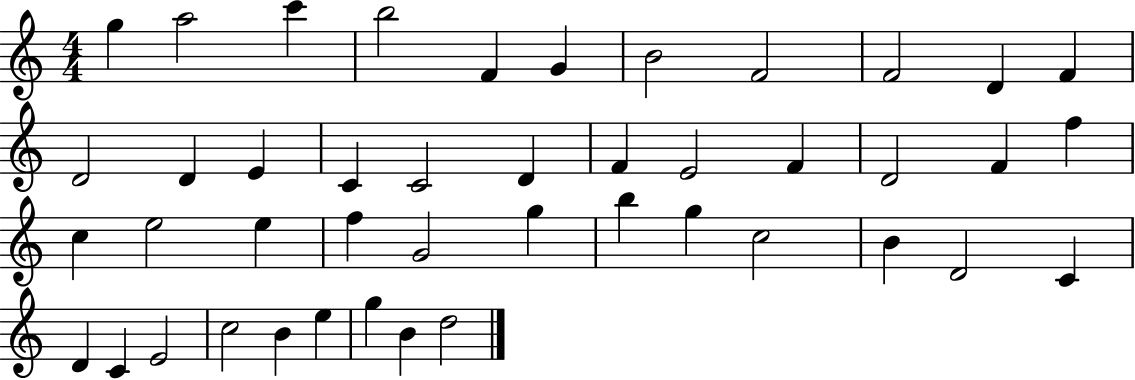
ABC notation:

X:1
T:
M:4/4
L:1/8
K:C
g2 a4 c'2 | b4 F2 G2 | B4 F4 | F4 D2 F2 |
D4 D2 E2 | C2 C4 D2 | F2 E4 F2 | D4 F2 f2 |
c2 e4 e2 | f2 G4 g2 | b2 g2 c4 | B2 D4 C2 |
D2 C2 E4 | c4 B2 e2 | g2 B2 d4 |]